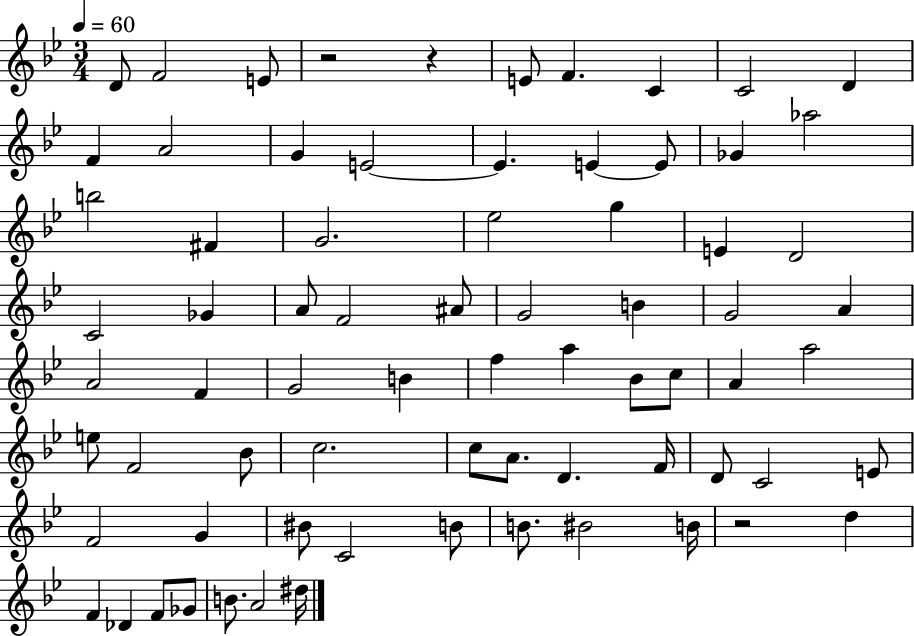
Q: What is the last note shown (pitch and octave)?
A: D#5